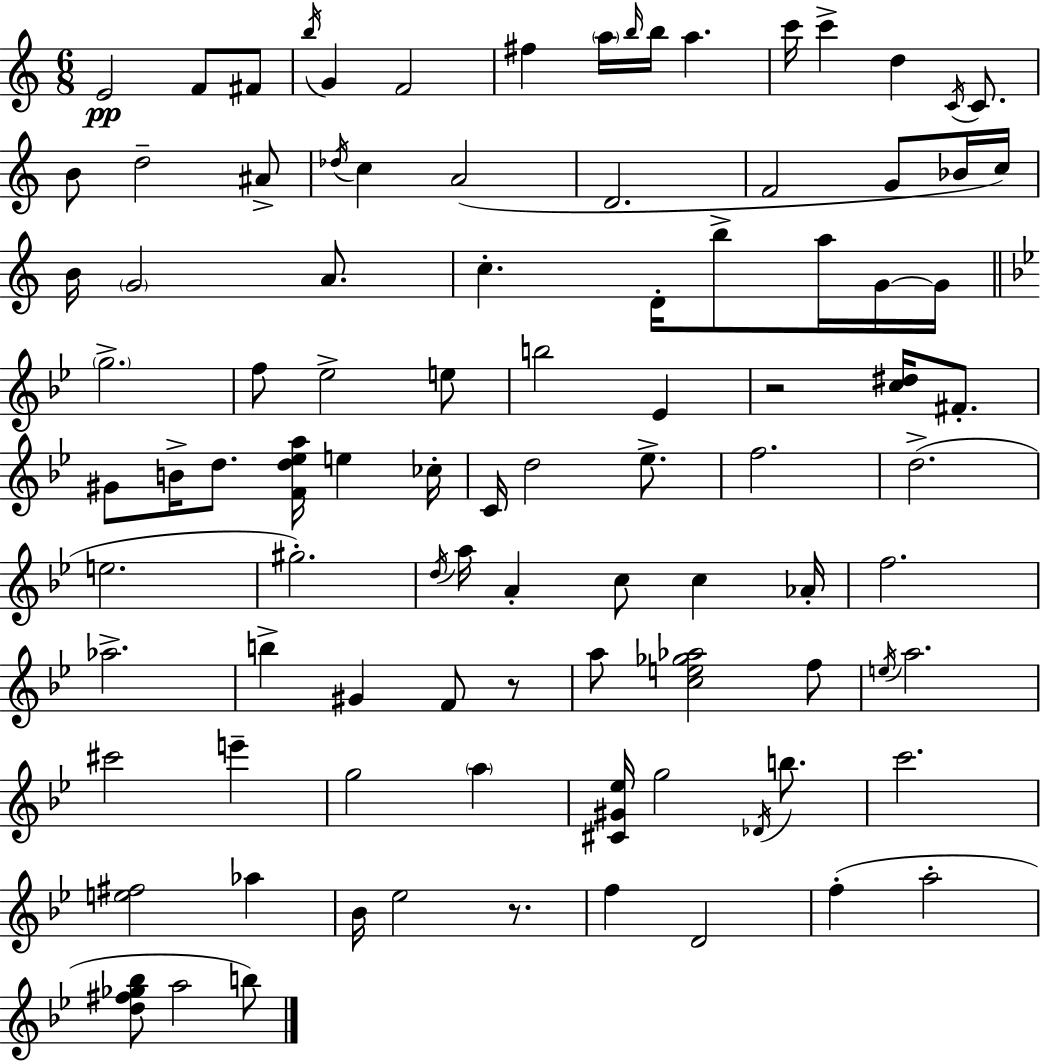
X:1
T:
M:6/8
L:1/8
K:C
!pp!E4 F ^F | {/b/2} G2 F4 | ^f2 a/2 {b/2} b/2 a3 | c'/2 !accent!c'2 d2 {/C/2} C3/2 |
B !tenuto!d4 !accent!^A | {/_d/2} c2 (A4 | D6 | F4 G _B/2 c/2) |
B/2 G4 A3/2 | .c3 .D/2 !accent!b a/2 G/2- G/2 ||
K:Gm
!accent!g6 | f !accent!e4 =e | =b4 E2 | z4 [c^d]/2 .^F3/2 |
^G !accent!=B/2 d3/2 [Fdea]/2 =e2 ._c/2 | C/2 d4 !accent!e3/2 | f6 | (!accent!d6 |
=e6 | .^g6) | {/d/2} a/2 .A2 c c2 ._A/2 | f6 |
!accent!_a6 | !accent!=b2 ^G2 F z | a [c=e_g_a]4 f | {/=e/2} a6 |
^c'4 !tenuto!=e'2 | g4 a2 | [^C^Ge]/2 =g4 {/_D/2} =b3/2 | c'6 |
[=e^f]4 _a2 | B/2 e4 z3/2 | f2 D4 | (.f2 .a4 |
[d^f_gb] a4 =b) |]